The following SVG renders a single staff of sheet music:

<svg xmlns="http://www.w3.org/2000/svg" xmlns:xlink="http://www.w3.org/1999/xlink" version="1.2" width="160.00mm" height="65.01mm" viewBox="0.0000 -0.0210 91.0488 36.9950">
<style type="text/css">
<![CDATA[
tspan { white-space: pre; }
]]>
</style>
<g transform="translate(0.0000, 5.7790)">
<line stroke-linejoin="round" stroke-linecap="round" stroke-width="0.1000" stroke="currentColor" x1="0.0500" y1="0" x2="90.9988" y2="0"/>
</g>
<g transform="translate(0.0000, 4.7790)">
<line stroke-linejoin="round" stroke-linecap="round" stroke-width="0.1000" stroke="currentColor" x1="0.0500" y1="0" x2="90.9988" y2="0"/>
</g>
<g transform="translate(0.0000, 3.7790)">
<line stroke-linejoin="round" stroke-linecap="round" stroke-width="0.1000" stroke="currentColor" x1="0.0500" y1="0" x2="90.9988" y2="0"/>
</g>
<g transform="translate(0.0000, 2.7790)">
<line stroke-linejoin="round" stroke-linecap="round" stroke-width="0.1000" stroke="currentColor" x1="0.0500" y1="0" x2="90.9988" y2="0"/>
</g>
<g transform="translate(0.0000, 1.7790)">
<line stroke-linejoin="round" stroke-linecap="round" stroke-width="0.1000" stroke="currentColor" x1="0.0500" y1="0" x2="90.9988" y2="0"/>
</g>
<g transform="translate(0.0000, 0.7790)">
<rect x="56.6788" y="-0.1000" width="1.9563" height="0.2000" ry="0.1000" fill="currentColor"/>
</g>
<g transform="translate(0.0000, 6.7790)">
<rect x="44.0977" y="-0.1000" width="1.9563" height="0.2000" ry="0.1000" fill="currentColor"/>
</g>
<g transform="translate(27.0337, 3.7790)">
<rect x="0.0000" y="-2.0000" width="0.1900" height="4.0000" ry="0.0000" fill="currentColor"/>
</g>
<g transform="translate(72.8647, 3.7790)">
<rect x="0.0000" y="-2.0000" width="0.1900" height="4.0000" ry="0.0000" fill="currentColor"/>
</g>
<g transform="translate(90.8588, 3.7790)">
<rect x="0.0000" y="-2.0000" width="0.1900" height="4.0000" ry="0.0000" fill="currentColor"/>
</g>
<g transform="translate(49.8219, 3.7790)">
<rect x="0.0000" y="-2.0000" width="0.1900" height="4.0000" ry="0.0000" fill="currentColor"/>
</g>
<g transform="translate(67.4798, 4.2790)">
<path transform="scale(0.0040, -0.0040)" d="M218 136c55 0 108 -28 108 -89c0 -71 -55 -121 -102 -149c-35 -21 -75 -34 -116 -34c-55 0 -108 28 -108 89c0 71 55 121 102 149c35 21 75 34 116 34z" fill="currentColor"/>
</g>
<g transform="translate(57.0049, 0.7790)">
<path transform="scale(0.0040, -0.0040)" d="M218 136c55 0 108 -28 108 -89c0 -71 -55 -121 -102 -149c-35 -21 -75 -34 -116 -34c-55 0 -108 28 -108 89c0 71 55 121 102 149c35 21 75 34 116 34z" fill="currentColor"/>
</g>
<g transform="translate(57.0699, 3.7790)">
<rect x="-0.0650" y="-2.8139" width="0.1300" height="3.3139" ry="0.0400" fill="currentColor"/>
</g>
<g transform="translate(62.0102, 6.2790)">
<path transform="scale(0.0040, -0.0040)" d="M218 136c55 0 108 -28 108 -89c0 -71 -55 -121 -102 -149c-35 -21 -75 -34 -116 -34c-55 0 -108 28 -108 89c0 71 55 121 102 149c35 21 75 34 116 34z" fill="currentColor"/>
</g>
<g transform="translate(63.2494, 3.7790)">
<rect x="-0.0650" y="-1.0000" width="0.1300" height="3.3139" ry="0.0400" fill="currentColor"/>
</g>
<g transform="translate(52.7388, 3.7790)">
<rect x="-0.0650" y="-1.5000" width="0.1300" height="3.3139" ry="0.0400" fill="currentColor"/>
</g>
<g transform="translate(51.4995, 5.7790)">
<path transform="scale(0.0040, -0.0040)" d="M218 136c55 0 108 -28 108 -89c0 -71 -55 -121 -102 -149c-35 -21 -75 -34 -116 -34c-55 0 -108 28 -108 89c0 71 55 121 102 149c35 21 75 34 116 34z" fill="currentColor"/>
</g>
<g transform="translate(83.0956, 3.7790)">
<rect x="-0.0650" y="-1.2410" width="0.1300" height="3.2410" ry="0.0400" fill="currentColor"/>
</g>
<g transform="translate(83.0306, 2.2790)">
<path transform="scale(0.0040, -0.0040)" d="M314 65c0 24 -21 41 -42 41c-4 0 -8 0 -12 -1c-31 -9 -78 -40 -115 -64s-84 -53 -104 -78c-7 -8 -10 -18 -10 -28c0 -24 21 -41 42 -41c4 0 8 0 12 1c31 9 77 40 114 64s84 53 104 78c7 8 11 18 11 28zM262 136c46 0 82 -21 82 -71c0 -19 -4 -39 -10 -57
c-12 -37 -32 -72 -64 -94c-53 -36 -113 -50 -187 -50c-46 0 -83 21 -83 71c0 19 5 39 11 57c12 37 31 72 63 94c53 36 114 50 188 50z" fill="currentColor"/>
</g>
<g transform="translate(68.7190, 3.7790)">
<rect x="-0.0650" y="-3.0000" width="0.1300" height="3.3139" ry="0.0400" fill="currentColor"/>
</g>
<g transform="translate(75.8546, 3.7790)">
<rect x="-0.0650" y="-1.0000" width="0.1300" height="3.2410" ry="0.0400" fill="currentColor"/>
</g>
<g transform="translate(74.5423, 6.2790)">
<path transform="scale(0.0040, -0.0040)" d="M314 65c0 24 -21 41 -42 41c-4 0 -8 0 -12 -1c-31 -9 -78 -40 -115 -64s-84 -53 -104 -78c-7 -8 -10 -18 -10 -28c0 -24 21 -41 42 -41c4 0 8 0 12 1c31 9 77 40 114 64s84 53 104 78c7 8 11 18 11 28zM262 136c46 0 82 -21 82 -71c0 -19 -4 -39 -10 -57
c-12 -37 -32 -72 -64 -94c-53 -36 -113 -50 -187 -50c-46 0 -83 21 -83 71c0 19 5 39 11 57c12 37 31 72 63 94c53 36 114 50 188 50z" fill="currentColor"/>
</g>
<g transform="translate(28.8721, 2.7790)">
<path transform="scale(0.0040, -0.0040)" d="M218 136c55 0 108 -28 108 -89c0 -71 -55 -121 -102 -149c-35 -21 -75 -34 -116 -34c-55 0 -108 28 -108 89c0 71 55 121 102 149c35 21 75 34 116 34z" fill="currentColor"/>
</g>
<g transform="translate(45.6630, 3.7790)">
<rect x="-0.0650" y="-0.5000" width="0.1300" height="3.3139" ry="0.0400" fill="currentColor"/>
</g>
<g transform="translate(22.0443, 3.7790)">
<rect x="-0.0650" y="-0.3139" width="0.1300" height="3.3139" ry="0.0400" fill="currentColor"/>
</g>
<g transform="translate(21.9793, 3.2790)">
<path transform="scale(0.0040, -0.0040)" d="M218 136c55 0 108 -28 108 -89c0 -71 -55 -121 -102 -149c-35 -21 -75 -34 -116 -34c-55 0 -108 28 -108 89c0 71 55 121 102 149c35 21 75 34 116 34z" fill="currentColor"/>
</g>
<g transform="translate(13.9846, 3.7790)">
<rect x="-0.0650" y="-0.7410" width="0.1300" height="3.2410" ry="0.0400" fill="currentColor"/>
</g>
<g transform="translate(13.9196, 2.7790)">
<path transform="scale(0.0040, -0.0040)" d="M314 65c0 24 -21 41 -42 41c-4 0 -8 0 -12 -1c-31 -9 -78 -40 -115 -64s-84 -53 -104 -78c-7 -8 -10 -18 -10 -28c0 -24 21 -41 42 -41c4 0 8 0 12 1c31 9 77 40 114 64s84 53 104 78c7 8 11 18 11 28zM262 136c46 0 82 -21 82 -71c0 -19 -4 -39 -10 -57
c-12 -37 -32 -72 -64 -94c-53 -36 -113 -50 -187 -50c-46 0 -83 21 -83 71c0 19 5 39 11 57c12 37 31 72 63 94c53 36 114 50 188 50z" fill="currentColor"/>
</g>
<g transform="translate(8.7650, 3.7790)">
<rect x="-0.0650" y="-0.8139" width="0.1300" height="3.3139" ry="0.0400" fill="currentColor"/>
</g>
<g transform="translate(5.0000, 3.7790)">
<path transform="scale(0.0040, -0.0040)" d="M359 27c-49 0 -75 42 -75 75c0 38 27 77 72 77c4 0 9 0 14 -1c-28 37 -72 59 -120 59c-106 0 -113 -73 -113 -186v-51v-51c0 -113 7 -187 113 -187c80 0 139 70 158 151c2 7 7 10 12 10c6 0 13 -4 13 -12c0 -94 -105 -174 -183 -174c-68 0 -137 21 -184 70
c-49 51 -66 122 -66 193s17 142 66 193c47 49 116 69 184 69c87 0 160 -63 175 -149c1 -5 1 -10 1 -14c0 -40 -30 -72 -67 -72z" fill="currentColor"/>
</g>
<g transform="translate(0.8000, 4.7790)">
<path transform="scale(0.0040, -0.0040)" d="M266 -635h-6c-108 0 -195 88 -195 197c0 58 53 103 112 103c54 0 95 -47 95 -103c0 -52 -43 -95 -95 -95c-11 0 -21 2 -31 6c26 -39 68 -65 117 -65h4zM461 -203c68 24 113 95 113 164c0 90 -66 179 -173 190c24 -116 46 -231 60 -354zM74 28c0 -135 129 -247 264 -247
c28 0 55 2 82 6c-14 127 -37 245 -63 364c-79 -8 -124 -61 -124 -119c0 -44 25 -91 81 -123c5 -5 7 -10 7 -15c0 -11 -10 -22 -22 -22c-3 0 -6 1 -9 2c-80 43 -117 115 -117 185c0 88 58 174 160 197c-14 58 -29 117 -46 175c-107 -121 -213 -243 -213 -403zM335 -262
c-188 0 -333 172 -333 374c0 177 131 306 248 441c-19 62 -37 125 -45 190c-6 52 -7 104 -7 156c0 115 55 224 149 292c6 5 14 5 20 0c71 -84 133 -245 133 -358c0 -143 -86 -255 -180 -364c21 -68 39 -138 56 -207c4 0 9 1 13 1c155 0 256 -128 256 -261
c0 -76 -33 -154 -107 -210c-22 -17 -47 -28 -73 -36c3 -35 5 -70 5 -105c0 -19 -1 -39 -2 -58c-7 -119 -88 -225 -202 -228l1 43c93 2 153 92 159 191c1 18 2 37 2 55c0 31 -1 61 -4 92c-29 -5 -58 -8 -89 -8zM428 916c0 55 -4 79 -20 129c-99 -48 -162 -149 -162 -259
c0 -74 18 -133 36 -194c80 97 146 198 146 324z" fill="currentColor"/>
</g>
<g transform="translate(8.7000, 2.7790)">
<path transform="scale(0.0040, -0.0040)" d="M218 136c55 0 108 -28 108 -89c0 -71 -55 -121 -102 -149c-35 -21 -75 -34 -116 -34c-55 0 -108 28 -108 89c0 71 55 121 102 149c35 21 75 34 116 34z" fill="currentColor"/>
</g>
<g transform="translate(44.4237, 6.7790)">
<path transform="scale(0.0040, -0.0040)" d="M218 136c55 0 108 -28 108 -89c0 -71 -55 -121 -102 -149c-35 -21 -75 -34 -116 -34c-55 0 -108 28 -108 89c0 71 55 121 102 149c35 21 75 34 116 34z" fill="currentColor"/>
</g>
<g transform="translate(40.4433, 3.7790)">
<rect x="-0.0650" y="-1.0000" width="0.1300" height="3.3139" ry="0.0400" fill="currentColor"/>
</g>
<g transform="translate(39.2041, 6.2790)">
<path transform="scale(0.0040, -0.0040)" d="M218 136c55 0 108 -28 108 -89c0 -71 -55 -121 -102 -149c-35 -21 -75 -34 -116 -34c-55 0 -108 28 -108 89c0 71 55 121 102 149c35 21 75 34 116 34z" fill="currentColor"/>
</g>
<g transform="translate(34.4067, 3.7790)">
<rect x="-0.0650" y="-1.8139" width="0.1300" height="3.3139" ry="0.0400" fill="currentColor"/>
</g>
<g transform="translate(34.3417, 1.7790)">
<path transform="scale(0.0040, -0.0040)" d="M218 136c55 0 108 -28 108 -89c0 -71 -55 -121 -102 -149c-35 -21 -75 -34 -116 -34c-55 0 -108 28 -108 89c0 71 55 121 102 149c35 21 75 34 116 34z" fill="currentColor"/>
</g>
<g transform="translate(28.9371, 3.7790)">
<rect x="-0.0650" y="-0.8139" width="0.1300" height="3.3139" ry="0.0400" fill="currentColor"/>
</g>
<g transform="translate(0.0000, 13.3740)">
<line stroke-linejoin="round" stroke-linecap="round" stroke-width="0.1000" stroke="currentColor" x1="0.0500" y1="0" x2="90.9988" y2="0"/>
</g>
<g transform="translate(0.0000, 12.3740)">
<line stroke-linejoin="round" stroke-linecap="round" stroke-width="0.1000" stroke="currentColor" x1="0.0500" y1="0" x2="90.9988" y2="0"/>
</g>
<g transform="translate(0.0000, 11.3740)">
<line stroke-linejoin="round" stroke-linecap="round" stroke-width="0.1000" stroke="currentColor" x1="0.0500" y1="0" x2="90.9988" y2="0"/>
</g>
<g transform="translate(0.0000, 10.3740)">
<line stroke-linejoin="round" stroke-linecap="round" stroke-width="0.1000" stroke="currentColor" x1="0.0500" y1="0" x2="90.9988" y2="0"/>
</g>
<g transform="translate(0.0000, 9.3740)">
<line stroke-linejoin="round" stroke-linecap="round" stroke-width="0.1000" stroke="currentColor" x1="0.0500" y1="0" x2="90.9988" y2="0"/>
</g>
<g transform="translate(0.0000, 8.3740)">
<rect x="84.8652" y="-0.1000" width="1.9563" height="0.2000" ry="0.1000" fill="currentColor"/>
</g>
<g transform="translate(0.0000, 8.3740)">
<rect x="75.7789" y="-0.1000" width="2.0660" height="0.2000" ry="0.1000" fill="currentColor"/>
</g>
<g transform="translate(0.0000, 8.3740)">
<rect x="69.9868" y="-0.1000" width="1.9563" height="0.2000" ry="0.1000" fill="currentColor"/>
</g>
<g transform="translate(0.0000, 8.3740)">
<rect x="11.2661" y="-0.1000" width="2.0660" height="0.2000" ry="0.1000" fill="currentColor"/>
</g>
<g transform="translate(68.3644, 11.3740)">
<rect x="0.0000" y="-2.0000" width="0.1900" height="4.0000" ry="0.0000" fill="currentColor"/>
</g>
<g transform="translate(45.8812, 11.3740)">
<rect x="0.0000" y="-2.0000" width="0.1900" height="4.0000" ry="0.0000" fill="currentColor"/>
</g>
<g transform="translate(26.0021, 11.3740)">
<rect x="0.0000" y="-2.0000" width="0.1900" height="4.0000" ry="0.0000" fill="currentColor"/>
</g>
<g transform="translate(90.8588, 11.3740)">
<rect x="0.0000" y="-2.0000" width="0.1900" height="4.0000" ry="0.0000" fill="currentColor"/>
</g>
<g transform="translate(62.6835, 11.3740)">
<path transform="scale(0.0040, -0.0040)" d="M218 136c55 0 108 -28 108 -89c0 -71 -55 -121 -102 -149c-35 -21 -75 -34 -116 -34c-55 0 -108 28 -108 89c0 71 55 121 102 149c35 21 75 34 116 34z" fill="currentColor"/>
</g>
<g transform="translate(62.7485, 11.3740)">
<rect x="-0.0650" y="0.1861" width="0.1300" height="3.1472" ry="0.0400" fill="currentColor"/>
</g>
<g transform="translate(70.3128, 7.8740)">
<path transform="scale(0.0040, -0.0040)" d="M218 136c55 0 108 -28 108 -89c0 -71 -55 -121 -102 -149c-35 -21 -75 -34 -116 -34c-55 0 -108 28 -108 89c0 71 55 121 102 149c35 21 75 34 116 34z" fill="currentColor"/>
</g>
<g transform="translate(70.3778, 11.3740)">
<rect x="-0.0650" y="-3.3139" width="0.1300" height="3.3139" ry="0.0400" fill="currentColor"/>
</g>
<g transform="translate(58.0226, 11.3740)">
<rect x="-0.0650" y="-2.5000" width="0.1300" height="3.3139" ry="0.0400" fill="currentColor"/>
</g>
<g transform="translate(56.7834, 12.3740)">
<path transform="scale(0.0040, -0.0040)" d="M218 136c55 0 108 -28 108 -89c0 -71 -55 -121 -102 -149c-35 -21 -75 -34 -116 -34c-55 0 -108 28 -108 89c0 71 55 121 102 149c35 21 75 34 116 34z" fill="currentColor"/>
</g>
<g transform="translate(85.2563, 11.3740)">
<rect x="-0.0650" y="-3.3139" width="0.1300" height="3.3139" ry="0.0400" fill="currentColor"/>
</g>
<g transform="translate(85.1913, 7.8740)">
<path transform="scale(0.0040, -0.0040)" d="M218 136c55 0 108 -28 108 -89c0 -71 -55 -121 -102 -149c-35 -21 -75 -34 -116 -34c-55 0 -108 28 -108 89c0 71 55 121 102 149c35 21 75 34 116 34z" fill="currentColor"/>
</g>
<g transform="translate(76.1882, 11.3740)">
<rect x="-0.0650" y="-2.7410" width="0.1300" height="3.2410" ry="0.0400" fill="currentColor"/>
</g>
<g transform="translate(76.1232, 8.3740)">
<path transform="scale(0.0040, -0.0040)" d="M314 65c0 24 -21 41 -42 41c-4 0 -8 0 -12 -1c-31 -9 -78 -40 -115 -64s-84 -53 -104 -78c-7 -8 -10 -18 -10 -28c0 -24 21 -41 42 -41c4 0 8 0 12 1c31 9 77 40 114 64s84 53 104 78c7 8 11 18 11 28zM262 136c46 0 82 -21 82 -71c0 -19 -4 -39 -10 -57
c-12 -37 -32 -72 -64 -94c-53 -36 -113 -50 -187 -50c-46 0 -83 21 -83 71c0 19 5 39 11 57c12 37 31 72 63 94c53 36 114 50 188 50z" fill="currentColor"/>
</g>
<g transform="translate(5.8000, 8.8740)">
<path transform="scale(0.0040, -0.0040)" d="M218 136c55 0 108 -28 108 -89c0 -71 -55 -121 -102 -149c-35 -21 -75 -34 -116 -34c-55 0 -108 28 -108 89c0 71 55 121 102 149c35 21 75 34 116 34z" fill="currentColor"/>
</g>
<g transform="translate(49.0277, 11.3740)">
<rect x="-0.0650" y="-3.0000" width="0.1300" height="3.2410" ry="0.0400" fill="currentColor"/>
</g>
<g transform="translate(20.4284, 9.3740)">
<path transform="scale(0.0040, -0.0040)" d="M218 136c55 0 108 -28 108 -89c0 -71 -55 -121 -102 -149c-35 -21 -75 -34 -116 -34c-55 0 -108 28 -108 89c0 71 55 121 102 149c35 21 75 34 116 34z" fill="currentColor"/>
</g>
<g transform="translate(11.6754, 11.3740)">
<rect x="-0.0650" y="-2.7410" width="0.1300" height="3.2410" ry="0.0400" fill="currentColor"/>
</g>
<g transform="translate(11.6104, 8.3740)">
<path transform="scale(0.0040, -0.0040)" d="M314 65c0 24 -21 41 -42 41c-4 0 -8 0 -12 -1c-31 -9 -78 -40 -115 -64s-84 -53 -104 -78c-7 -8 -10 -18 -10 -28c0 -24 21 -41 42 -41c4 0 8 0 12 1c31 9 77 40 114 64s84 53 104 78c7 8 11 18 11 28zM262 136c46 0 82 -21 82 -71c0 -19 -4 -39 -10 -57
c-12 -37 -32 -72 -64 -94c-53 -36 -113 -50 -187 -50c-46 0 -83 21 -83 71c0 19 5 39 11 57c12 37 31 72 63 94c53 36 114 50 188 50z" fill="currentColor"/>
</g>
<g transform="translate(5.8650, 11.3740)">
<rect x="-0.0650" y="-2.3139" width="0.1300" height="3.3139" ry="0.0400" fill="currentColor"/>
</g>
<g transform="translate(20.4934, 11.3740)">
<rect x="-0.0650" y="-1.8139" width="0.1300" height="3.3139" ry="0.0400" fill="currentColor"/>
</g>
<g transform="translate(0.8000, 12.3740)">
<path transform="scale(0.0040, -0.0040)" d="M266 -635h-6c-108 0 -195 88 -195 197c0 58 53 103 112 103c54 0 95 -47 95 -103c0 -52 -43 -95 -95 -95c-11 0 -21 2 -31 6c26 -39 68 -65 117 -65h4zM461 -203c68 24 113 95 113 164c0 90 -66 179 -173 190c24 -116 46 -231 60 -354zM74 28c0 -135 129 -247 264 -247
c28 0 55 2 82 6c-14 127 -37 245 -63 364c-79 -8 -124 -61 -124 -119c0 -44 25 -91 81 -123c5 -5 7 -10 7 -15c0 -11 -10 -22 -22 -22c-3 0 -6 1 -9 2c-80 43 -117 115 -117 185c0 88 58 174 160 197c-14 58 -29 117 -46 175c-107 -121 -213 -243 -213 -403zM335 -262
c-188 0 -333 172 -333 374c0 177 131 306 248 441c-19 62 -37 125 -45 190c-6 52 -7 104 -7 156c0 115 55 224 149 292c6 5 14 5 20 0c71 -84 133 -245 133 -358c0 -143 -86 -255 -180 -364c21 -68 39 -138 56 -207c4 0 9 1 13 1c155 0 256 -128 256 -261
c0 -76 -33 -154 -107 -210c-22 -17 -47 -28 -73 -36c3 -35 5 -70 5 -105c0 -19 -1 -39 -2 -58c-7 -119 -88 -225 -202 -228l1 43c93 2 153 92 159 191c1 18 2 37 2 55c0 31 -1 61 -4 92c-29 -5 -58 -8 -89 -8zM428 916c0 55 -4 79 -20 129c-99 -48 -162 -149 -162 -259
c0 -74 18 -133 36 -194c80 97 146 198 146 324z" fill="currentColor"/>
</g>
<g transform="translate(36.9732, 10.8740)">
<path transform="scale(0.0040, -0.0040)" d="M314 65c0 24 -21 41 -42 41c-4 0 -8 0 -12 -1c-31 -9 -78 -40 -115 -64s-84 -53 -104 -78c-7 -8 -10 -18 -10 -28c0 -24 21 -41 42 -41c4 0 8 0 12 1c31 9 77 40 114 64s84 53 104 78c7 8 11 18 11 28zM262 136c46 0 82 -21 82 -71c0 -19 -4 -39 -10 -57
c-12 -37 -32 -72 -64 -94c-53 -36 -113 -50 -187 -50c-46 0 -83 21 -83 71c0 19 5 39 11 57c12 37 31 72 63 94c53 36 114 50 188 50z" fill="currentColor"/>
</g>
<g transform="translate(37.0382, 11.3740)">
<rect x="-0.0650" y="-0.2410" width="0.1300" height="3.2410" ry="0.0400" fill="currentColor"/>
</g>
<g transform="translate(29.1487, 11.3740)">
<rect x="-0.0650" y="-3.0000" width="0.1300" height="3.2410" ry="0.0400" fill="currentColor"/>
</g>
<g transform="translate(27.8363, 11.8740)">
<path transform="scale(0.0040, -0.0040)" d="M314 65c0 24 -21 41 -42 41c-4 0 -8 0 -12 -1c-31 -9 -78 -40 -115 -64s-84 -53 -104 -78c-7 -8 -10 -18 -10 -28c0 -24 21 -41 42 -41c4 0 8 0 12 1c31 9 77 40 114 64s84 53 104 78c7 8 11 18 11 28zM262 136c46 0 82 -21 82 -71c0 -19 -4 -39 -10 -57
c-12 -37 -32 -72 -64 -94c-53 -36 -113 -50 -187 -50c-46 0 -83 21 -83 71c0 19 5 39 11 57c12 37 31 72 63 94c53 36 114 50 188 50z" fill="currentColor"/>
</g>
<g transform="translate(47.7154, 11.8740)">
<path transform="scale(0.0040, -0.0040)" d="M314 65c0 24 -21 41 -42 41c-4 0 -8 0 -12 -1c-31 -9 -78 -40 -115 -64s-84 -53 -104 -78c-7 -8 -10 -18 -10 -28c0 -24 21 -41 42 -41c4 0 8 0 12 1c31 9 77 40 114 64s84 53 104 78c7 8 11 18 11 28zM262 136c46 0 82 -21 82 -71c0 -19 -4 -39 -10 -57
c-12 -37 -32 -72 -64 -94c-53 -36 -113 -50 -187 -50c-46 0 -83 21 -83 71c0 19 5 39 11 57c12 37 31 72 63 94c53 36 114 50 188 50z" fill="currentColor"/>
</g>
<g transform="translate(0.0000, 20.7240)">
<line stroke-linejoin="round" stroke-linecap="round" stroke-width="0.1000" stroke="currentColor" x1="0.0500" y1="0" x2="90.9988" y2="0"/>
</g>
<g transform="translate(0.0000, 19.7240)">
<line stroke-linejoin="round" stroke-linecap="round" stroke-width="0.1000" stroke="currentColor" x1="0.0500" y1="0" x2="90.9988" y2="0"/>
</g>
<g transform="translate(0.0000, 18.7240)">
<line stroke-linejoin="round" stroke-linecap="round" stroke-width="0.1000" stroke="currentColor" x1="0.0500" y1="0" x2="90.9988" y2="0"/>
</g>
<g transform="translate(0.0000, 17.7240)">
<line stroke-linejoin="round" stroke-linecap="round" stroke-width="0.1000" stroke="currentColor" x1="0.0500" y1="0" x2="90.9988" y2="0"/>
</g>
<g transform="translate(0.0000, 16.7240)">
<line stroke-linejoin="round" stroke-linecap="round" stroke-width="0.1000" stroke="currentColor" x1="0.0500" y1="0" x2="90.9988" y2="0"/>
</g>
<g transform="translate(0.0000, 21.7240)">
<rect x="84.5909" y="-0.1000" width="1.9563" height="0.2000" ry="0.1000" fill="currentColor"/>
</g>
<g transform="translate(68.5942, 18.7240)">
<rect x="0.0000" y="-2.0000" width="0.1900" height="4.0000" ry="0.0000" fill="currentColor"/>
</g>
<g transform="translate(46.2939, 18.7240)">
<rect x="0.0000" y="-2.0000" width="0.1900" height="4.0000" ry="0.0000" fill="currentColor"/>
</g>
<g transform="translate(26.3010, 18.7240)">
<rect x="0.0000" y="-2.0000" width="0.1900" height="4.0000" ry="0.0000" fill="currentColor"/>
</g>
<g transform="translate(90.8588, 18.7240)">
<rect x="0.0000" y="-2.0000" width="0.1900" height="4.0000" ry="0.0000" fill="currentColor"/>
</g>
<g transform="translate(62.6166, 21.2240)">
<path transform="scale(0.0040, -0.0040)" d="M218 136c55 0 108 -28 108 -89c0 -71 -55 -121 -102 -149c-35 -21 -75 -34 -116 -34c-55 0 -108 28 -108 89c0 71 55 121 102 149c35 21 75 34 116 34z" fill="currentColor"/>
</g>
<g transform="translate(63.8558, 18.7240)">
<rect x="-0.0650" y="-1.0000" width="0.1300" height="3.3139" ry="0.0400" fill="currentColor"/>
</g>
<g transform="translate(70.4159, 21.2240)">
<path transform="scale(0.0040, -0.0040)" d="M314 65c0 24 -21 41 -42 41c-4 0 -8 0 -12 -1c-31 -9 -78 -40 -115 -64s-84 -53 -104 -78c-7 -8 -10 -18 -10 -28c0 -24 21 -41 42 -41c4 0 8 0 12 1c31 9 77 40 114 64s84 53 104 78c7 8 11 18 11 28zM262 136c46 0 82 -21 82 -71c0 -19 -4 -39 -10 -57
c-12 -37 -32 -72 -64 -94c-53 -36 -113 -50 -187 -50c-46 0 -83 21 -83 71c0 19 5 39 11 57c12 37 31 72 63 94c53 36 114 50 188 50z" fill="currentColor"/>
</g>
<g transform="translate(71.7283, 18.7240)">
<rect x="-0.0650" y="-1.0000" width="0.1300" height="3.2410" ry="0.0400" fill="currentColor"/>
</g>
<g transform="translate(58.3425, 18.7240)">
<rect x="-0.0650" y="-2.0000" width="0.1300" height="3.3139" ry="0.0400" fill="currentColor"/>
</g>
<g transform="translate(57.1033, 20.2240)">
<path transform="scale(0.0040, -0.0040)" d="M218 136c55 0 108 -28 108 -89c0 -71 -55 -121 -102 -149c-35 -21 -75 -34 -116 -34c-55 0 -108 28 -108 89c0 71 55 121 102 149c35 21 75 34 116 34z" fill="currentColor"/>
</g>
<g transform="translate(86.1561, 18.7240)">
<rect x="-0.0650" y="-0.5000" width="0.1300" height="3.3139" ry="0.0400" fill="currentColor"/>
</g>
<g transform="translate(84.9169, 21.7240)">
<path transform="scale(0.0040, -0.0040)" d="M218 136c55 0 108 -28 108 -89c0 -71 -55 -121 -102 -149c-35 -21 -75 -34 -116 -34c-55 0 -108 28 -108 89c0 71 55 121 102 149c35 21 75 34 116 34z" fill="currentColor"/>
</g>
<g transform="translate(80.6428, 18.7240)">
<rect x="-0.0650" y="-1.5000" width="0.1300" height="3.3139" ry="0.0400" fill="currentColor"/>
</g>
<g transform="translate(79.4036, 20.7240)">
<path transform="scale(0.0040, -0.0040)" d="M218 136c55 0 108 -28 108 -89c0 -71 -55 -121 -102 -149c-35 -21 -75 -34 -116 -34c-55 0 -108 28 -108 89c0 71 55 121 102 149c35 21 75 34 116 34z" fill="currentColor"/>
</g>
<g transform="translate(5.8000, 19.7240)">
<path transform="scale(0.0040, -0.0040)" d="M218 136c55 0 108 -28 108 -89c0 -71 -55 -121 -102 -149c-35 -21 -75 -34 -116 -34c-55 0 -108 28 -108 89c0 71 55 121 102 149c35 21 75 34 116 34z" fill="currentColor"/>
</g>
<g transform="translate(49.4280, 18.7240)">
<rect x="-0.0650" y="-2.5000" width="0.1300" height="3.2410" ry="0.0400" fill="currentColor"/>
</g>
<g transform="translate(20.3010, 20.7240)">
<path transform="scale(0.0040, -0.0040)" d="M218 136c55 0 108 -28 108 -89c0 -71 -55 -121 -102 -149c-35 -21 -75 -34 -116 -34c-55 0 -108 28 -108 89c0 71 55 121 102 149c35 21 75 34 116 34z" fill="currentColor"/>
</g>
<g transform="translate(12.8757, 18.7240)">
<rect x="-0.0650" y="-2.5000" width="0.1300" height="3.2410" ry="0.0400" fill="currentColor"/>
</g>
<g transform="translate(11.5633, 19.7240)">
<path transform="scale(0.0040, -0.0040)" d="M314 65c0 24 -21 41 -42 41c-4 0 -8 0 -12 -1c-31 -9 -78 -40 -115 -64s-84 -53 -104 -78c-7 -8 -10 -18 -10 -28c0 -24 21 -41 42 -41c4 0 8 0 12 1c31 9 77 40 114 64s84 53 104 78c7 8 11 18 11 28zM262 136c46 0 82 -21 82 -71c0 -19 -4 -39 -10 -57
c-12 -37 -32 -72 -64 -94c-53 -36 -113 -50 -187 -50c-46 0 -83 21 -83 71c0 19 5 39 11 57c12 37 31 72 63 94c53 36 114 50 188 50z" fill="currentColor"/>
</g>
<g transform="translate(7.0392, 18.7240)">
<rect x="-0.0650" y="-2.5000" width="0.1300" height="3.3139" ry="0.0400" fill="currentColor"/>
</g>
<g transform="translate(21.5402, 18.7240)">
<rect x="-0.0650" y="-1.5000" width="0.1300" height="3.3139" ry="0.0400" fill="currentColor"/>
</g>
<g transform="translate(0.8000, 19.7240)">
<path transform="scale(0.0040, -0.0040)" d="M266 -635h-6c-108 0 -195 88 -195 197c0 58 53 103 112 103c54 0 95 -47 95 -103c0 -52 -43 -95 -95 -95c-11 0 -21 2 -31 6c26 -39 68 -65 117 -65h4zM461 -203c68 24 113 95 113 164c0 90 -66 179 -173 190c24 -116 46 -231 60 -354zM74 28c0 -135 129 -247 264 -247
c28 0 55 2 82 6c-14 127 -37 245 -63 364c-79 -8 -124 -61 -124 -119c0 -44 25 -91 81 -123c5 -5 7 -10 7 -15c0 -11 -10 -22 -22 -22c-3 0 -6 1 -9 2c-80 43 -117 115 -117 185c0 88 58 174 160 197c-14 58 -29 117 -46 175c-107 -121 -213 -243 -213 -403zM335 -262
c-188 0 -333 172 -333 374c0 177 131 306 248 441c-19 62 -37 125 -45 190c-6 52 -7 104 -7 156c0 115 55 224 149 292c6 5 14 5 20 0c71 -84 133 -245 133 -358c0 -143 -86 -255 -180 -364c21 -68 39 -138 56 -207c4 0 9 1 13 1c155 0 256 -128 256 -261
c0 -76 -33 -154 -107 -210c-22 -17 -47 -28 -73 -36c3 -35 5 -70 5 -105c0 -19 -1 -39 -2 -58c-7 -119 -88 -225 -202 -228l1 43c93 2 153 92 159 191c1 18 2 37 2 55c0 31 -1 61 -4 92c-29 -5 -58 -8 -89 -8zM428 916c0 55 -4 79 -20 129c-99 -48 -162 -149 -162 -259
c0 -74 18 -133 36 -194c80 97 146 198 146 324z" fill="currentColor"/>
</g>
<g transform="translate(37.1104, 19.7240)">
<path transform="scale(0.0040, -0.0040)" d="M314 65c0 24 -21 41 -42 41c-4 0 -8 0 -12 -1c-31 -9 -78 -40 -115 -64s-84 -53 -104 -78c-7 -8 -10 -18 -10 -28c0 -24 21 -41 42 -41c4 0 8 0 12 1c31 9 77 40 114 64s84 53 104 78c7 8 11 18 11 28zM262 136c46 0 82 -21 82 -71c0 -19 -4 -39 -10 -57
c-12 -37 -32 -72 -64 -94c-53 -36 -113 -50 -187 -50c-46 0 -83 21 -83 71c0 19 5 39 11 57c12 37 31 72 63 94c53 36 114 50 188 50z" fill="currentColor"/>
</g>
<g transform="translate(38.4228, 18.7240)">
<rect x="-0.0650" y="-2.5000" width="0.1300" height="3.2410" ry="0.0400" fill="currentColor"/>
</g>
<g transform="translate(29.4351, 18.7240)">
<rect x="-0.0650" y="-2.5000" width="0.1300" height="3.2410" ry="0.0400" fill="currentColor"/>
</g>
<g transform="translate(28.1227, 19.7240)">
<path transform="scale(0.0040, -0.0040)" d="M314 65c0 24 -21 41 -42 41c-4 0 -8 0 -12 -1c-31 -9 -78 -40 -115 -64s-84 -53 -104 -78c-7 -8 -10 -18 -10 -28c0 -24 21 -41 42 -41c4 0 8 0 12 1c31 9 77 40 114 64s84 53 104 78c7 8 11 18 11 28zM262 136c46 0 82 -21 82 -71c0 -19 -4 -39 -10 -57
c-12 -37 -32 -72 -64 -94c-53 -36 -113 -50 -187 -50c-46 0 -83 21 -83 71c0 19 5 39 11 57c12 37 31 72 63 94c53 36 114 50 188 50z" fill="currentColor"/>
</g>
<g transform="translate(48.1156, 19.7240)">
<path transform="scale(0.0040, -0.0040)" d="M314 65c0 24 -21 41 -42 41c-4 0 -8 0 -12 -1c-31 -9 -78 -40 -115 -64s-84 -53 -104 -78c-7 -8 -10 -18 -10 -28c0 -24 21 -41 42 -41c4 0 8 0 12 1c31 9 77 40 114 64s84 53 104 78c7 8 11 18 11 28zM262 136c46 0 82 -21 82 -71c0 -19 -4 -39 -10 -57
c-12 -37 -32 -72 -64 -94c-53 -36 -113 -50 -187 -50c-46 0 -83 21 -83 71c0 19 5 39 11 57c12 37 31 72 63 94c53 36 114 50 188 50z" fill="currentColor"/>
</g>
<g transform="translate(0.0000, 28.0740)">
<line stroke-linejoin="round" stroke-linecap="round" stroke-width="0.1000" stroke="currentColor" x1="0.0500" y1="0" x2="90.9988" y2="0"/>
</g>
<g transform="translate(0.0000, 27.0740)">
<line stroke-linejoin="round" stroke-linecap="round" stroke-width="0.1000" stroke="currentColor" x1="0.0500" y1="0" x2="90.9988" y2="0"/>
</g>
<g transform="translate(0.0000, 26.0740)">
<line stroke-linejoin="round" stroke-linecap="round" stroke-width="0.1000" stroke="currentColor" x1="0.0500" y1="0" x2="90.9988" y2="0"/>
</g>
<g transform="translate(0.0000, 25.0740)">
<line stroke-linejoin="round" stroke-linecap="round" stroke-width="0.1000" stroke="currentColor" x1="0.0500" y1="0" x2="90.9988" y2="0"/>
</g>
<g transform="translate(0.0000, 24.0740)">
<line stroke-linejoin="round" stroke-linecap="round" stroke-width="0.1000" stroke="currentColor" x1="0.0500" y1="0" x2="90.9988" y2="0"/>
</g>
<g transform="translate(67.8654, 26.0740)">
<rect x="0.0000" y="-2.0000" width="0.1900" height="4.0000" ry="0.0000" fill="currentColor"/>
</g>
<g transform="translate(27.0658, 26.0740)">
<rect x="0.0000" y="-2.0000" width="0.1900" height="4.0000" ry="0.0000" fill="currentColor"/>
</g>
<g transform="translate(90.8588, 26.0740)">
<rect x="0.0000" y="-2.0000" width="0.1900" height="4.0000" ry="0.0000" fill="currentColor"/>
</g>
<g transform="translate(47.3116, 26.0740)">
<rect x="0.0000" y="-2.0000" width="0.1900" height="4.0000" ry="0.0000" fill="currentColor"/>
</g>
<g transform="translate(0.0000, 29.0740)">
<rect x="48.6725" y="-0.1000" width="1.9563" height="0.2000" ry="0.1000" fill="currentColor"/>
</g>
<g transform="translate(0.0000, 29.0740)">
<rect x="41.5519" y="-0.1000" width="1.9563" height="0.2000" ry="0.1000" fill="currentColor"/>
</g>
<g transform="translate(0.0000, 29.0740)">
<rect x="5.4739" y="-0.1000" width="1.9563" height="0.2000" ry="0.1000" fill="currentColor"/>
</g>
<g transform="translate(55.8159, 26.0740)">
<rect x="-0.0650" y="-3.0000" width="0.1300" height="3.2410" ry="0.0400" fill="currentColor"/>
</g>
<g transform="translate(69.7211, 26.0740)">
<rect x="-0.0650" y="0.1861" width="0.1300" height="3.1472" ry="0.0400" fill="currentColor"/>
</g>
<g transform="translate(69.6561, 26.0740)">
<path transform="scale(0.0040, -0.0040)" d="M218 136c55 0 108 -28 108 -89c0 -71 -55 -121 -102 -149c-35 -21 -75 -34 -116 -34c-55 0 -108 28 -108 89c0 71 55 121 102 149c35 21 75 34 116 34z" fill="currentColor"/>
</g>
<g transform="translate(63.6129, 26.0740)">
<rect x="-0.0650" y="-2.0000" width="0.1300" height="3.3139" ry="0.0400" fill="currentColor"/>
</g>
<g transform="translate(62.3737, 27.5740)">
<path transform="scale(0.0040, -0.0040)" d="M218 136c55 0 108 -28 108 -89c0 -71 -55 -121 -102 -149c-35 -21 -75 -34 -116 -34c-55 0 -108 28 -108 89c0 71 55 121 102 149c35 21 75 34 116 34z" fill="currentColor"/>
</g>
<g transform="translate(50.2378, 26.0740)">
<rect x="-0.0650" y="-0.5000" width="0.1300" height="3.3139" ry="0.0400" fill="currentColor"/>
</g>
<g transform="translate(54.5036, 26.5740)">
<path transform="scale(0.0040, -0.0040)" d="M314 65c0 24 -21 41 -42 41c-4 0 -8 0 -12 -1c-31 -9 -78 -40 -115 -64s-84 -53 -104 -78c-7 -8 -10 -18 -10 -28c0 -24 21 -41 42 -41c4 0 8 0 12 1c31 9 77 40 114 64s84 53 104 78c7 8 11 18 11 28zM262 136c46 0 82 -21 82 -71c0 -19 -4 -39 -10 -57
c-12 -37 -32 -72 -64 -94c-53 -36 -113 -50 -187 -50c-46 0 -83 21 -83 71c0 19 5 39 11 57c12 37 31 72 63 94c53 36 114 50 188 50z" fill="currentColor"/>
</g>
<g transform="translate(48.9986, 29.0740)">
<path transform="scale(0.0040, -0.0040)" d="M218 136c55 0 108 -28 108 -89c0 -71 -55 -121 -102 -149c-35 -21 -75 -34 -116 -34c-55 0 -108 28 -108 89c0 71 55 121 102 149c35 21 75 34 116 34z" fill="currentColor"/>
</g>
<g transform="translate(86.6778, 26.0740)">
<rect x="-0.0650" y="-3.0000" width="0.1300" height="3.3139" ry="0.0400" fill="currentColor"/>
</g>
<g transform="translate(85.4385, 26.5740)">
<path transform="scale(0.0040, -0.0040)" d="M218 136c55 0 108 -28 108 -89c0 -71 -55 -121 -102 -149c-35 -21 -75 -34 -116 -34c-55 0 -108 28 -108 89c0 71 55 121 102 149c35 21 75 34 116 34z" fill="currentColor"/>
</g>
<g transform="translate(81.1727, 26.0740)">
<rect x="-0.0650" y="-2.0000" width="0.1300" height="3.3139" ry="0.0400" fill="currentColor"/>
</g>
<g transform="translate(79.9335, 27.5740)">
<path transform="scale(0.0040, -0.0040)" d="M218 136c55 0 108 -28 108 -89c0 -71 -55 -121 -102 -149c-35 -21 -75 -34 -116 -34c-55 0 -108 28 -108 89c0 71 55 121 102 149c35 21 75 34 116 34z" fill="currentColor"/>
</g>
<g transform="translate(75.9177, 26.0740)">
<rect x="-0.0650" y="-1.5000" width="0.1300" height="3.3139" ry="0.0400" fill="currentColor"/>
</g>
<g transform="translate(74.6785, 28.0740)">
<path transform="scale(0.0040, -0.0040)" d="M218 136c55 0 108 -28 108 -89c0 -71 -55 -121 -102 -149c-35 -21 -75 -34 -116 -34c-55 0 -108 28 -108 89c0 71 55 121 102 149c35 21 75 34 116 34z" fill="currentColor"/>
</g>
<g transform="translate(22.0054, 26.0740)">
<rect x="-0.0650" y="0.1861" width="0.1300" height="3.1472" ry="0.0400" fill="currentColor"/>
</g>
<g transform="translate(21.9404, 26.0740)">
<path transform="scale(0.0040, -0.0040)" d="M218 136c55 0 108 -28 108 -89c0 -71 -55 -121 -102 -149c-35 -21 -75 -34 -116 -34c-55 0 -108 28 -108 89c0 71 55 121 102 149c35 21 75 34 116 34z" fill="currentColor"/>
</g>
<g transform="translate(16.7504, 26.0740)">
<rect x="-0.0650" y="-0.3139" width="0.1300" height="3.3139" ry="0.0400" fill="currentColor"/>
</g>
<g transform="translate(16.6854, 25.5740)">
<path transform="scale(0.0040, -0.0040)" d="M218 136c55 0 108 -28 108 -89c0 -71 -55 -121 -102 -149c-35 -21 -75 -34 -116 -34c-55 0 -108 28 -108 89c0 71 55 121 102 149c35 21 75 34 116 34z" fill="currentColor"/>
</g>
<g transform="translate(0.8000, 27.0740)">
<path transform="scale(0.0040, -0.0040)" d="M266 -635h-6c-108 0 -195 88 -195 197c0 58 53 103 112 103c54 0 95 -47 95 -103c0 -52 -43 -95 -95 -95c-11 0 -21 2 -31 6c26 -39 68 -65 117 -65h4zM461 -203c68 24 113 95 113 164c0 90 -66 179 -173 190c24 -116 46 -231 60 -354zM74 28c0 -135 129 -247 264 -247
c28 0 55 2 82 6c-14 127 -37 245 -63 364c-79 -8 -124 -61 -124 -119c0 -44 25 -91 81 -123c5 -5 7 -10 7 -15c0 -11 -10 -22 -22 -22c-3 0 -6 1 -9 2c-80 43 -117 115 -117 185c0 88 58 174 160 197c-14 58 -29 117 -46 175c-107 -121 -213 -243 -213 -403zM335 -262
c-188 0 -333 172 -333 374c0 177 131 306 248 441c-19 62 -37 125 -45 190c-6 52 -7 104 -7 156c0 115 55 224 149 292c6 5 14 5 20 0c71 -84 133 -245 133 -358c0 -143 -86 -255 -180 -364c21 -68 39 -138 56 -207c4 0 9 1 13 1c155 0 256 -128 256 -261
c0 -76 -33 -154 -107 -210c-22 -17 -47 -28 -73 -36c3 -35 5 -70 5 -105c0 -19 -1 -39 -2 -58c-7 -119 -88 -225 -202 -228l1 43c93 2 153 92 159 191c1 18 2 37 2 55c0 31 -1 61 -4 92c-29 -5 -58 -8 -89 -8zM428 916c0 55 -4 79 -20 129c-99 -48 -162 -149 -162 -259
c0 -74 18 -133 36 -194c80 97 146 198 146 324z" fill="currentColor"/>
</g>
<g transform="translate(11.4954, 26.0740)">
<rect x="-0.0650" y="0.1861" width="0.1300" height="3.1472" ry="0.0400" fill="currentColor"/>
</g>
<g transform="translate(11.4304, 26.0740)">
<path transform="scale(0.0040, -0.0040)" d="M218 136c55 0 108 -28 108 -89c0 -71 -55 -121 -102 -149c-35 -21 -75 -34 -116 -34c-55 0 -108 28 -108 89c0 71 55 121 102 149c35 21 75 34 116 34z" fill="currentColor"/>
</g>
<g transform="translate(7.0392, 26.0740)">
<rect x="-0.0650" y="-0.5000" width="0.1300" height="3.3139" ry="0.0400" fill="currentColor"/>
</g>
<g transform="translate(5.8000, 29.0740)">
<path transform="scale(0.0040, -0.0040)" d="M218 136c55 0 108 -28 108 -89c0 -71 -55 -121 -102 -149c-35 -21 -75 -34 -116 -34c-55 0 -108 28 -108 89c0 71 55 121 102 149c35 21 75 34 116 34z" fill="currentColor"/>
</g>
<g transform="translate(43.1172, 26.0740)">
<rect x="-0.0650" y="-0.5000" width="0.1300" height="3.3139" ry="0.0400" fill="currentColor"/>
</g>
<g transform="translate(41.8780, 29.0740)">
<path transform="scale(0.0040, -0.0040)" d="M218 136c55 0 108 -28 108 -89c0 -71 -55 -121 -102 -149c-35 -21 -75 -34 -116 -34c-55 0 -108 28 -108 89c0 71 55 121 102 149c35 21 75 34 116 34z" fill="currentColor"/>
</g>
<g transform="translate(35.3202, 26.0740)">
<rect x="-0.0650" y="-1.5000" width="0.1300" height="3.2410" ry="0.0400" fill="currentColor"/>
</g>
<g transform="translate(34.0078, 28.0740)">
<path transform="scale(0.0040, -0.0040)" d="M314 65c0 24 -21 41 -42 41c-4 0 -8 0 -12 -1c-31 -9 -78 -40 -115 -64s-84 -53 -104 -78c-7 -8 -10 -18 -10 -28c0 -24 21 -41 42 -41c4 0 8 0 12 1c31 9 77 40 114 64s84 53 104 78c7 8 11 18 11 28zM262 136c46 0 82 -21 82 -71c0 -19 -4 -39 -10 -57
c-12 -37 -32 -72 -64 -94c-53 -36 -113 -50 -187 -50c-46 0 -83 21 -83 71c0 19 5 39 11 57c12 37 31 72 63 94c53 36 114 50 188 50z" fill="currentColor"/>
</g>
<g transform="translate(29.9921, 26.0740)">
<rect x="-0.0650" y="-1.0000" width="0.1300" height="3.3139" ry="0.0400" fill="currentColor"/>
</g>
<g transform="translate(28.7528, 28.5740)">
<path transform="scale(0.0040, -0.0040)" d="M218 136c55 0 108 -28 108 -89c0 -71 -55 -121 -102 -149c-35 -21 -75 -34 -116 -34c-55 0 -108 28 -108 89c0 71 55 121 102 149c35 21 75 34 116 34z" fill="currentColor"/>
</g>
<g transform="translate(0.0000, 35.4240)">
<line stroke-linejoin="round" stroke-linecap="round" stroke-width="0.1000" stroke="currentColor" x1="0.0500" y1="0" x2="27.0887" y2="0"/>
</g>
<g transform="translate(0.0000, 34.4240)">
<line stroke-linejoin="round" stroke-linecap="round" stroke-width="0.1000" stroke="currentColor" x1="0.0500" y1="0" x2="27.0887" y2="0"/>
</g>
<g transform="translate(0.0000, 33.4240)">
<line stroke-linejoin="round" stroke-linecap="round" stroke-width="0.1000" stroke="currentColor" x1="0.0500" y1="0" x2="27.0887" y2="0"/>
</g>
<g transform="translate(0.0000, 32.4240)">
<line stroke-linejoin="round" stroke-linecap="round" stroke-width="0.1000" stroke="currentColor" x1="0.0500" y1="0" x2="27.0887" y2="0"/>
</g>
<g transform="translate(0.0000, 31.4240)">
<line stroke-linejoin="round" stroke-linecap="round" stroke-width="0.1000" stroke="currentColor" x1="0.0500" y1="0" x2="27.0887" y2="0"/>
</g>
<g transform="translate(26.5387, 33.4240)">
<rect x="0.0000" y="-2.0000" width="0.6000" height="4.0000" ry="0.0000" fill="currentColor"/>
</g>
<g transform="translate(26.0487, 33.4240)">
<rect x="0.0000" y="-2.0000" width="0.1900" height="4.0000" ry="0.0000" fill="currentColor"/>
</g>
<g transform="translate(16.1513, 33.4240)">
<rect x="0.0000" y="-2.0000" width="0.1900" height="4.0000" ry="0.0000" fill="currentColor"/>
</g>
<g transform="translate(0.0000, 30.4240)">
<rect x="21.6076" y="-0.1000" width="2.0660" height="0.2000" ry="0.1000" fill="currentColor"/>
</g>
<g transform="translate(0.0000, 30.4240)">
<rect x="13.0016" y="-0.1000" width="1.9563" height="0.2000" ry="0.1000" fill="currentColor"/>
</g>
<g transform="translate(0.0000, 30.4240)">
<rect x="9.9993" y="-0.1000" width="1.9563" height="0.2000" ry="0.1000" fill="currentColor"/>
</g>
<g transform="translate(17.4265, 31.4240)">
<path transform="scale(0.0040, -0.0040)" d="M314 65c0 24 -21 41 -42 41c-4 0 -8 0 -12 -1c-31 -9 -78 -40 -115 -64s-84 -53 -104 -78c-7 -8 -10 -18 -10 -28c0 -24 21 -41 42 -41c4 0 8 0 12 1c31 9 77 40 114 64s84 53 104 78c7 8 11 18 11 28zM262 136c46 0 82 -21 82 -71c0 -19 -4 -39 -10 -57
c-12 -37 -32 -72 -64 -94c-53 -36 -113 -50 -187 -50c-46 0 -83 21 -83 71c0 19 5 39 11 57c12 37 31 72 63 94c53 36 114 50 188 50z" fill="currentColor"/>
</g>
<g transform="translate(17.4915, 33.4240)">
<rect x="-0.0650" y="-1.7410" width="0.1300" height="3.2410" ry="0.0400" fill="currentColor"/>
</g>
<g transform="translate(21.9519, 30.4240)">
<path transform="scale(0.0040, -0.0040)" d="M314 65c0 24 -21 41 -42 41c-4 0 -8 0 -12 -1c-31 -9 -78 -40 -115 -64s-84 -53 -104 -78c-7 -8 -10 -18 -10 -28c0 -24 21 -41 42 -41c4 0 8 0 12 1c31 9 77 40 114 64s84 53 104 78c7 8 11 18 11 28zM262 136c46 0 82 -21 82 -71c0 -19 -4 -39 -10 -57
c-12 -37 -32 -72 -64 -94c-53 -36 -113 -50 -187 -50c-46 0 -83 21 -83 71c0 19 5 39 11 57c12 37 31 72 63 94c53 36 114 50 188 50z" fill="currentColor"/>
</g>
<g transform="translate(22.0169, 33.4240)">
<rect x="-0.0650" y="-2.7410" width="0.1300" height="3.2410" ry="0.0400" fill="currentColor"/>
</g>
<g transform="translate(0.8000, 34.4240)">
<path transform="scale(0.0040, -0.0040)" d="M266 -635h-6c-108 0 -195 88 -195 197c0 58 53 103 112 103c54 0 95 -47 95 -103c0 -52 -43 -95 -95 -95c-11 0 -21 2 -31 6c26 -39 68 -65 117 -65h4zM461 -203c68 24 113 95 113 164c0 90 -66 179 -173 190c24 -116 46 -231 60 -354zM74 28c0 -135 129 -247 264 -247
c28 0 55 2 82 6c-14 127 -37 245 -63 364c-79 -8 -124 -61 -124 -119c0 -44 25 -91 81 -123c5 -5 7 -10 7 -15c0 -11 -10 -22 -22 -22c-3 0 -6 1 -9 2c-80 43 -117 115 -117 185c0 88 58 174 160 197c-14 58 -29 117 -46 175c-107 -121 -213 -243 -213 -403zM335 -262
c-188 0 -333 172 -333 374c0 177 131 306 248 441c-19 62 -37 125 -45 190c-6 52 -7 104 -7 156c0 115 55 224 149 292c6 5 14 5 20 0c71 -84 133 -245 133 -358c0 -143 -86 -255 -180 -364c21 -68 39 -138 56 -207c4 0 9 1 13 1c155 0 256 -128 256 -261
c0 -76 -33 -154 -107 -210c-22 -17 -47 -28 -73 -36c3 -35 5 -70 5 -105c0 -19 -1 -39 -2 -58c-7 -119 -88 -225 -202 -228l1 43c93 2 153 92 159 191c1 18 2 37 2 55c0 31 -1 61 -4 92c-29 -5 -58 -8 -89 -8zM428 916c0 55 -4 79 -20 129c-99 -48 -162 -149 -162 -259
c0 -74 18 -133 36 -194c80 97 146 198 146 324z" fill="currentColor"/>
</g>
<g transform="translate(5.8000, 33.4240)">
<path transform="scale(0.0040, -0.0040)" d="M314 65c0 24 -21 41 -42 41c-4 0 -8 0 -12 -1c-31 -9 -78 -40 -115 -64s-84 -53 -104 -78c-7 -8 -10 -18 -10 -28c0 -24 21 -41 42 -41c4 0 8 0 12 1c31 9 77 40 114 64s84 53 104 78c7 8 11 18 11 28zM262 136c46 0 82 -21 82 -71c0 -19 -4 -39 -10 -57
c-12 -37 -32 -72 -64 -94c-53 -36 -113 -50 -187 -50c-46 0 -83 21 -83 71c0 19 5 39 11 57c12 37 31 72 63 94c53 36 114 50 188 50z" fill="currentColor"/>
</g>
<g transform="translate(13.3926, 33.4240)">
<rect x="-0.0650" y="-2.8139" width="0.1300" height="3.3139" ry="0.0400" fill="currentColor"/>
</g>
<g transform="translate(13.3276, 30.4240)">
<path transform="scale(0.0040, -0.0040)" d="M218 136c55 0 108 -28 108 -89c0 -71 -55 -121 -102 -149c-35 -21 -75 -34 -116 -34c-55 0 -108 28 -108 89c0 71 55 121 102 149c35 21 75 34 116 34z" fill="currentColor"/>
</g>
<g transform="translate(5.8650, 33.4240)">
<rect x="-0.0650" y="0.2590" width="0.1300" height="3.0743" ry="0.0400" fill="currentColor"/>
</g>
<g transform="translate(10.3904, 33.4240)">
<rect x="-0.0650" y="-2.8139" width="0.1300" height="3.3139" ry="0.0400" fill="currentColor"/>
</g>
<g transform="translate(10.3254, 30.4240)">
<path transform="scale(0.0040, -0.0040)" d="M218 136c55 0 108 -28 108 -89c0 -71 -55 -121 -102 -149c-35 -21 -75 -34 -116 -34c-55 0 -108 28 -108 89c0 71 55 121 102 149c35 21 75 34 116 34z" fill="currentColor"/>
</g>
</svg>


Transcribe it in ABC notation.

X:1
T:
M:C
L:1/8
K:C
d2 d4 c2 | d2 f2 D2 C2 | E2 a2 D2 A2 | D4 e4 |
g2 a4 f2 | A4 c4 | A4 G2 B2 | b2 a4 b2 |
G2 G4 E2 | G4 G4 | G4 F2 D2 | D4 E2 C2 |
C2 B2 c2 B2 | D2 E4 C2 | C2 A4 F2 | B2 E2 F2 A2 |
B4 a2 a2 | f4 a4 |]